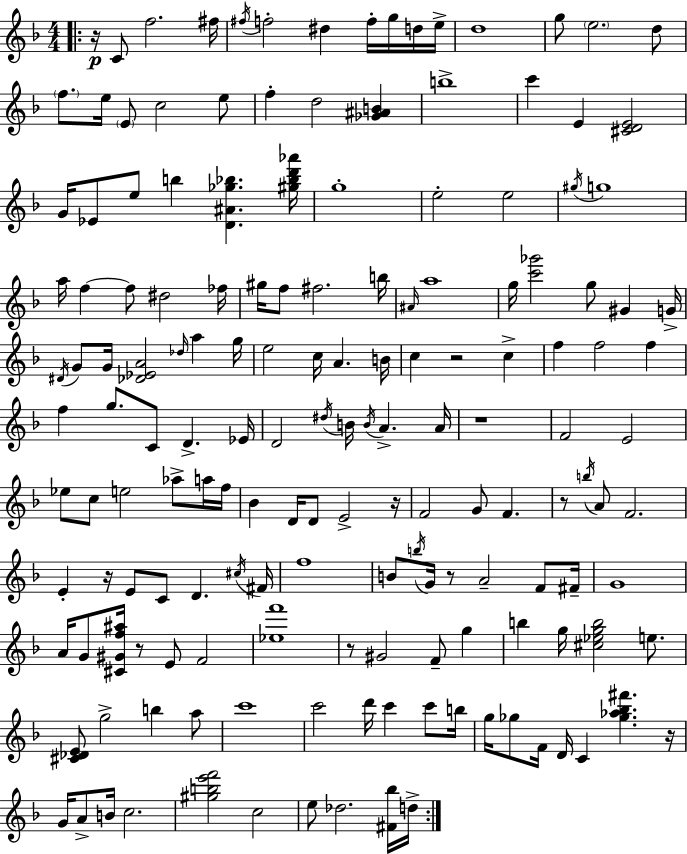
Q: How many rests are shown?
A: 10